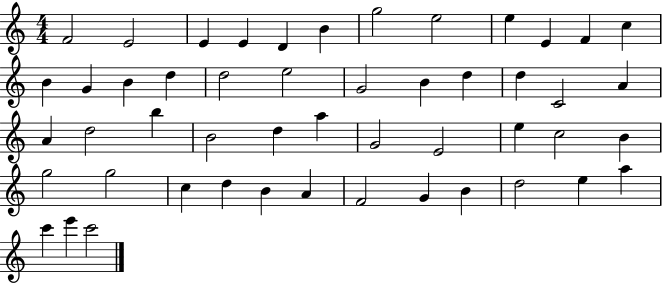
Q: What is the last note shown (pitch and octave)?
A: C6